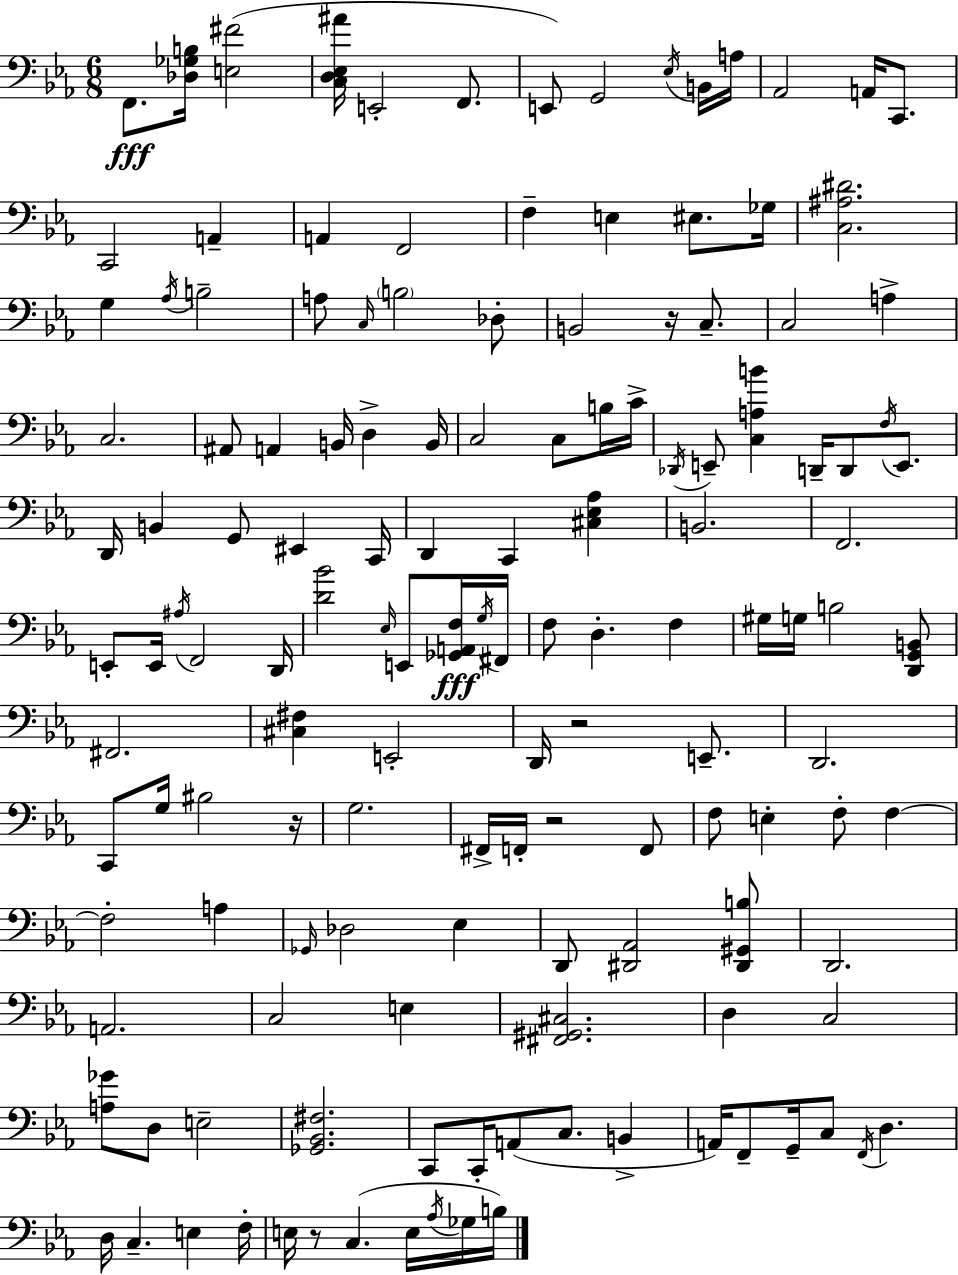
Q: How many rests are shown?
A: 5